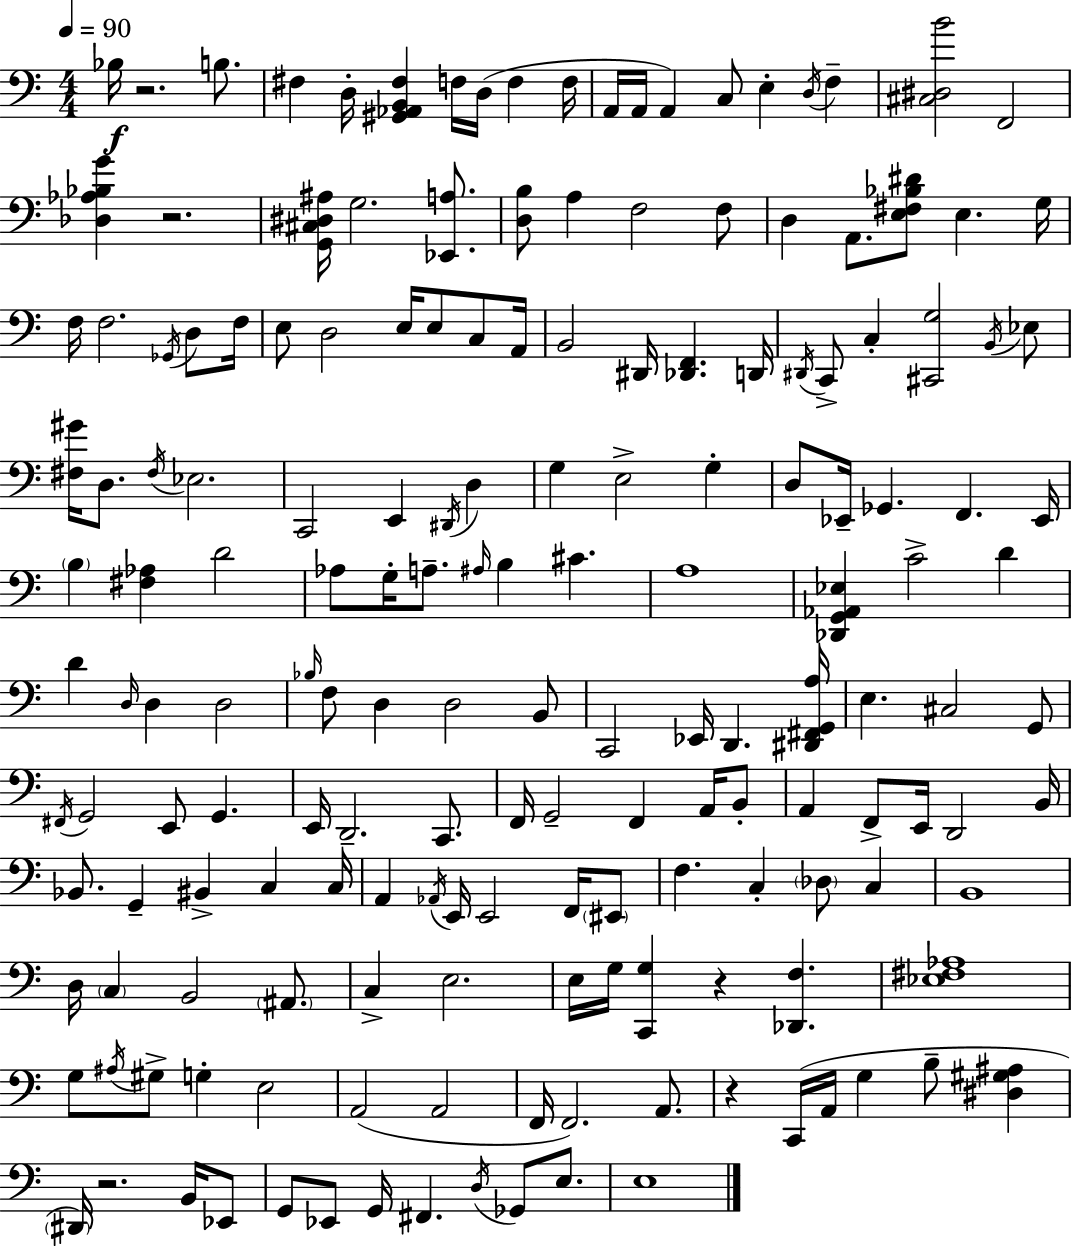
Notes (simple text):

Bb3/s R/h. B3/e. F#3/q D3/s [G#2,Ab2,B2,F#3]/q F3/s D3/s F3/q F3/s A2/s A2/s A2/q C3/e E3/q {D3/s} F3/q [C#3,D#3,B4]/h F2/h [Db3,Ab3,Bb3,G4]/q R/h. [G2,C#3,D#3,A#3]/s G3/h. [Eb2,A3]/e. [D3,B3]/e A3/q F3/h F3/e D3/q A2/e. [E3,F#3,Bb3,D#4]/e E3/q. G3/s F3/s F3/h. {Gb2/s} D3/e F3/s E3/e D3/h E3/s E3/e C3/e A2/s B2/h D#2/s [Db2,F2]/q. D2/s {D#2/s} C2/e C3/q [C#2,G3]/h {B2/s} Eb3/e [F#3,G#4]/s D3/e. {F#3/s} Eb3/h. C2/h E2/q {D#2/s} D3/q G3/q E3/h G3/q D3/e Eb2/s Gb2/q. F2/q. Eb2/s B3/q [F#3,Ab3]/q D4/h Ab3/e G3/s A3/e. {A#3/s} B3/q C#4/q. A3/w [Db2,G2,Ab2,Eb3]/q C4/h D4/q D4/q {D3/s} D3/q D3/h {Bb3/s} F3/e D3/q D3/h B2/e C2/h Eb2/s D2/q. [D#2,F#2,G2,A3]/s E3/q. C#3/h G2/e {F#2/s} G2/h E2/e G2/q. E2/s D2/h. C2/e. F2/s G2/h F2/q A2/s B2/e A2/q F2/e E2/s D2/h B2/s Bb2/e. G2/q B#2/q C3/q C3/s A2/q {Ab2/s} E2/s E2/h F2/s E#2/e F3/q. C3/q Db3/e C3/q B2/w D3/s C3/q B2/h A#2/e. C3/q E3/h. E3/s G3/s [C2,G3]/q R/q [Db2,F3]/q. [Eb3,F#3,Ab3]/w G3/e {A#3/s} G#3/e G3/q E3/h A2/h A2/h F2/s F2/h. A2/e. R/q C2/s A2/s G3/q B3/e [D#3,G#3,A#3]/q D#2/s R/h. B2/s Eb2/e G2/e Eb2/e G2/s F#2/q. {D3/s} Gb2/e E3/e. E3/w